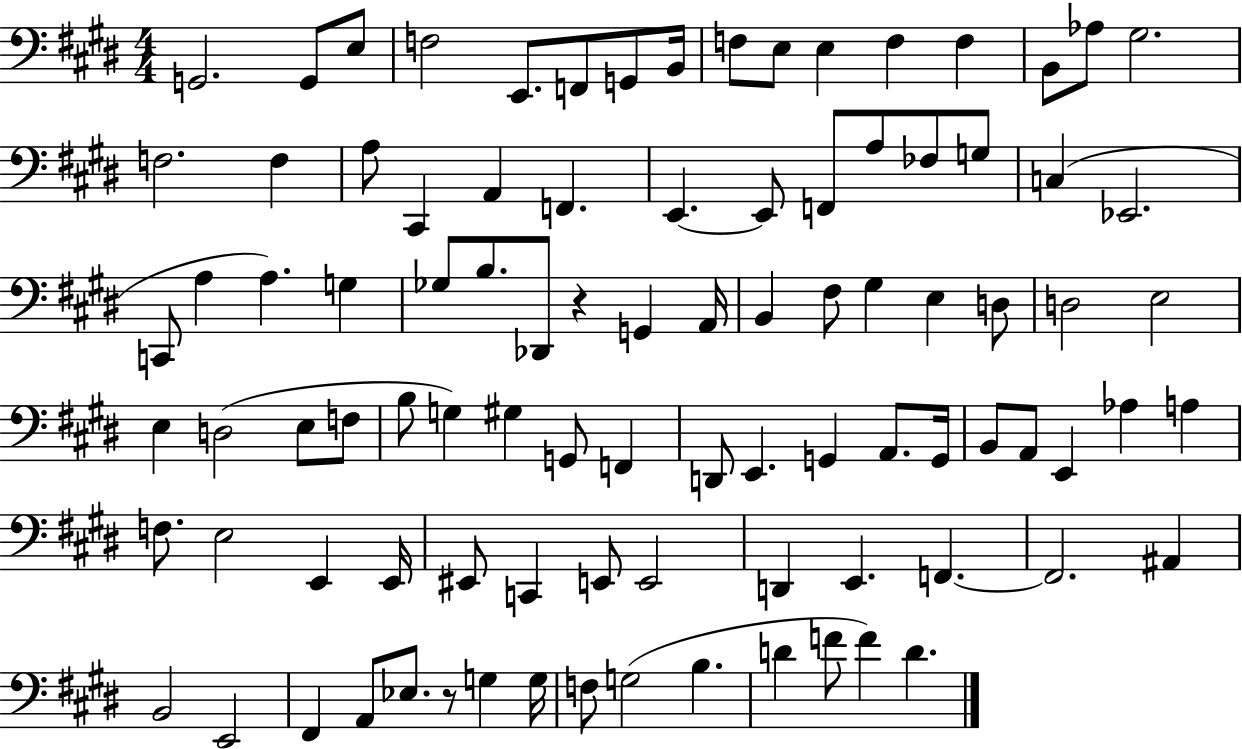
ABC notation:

X:1
T:
M:4/4
L:1/8
K:E clef=bass
=G,,6 =G,, E, | =F,4 E,,3/2 =F,, =G,, B,,/2 | =F, E, E,2 =F,2 =F,2 | B,, _A, G,6 |
=F,6 =F,2 | A, C,,2 A,,2 =F,,3 | E,,3- E,, =F,, A, _F, =G, | (=C,2 _E,,6 |
=C,, A,2 A,3) =G,2 | _G, B,3/2 _D,, z2 =G,,2 A,,/2 | B,,2 F, G,2 E,2 =D, | =D,4 E,4 |
E,2 (=D,4 E, =F, | B, =G,2) ^G,2 =G,, =F,,2 | =D,, E,,3 =G,,2 A,,3/2 =G,,/2 | B,, A,, E,,2 _A,2 =A,2 |
=F,3/2 E,4 E,,2 E,,/2 | ^E,, =C,,2 =E,, =E,,4 | =D,,2 E,,3 =F,,3- | =F,,6 ^A,,2 |
B,,4 E,,4 | F,,2 A,, _E,3/2 z =G,2 =G,/2 | =F, (=G,4 B,3 | =D2 =F =F2) =D3 |]